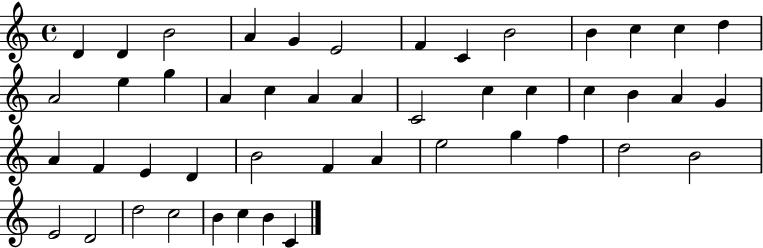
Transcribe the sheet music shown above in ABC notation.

X:1
T:
M:C
L:1/8
K:C
D2 D2 B4 | A2 G2 E4 | F2 C2 B4 | B2 c2 c2 d2 |
A4 e2 g2 | A2 c2 A2 A2 | C4 c2 c2 | c2 B2 A2 G2 |
A2 F2 E2 D2 | B4 F2 A2 | e4 g2 f2 | d4 B4 |
E4 D4 | d4 c4 | B2 c2 B2 C2 |]